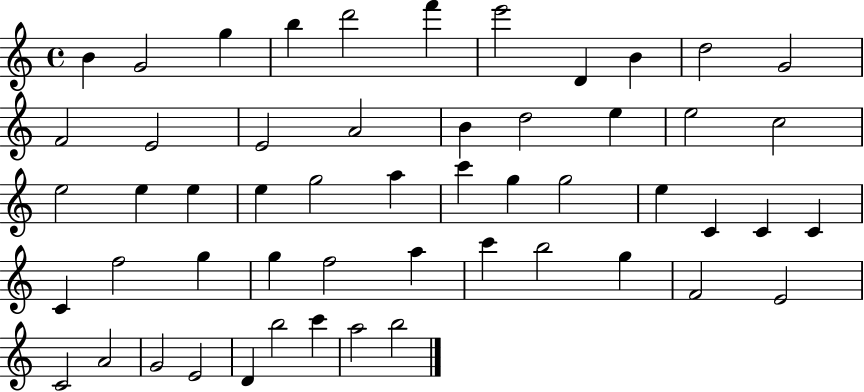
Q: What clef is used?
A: treble